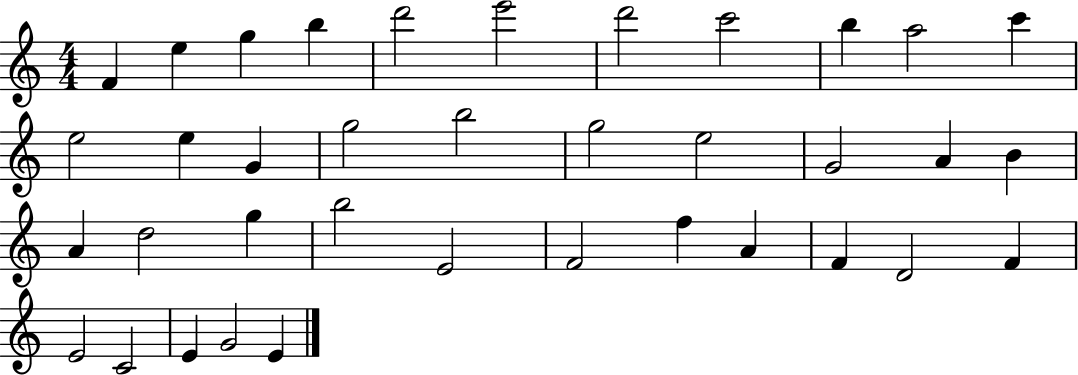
X:1
T:
M:4/4
L:1/8
K:C
F2 e2 g2 b2 | d'4 e'4 | d'4 c'4 | b2 a4 c'2 |
e4 e2 G2 | g4 b4 | g4 e4 | G4 A2 B2 |
A2 d4 g2 | b4 E4 | F4 f2 A2 | F2 D4 F2 |
E4 C4 | E2 G4 E2 |]